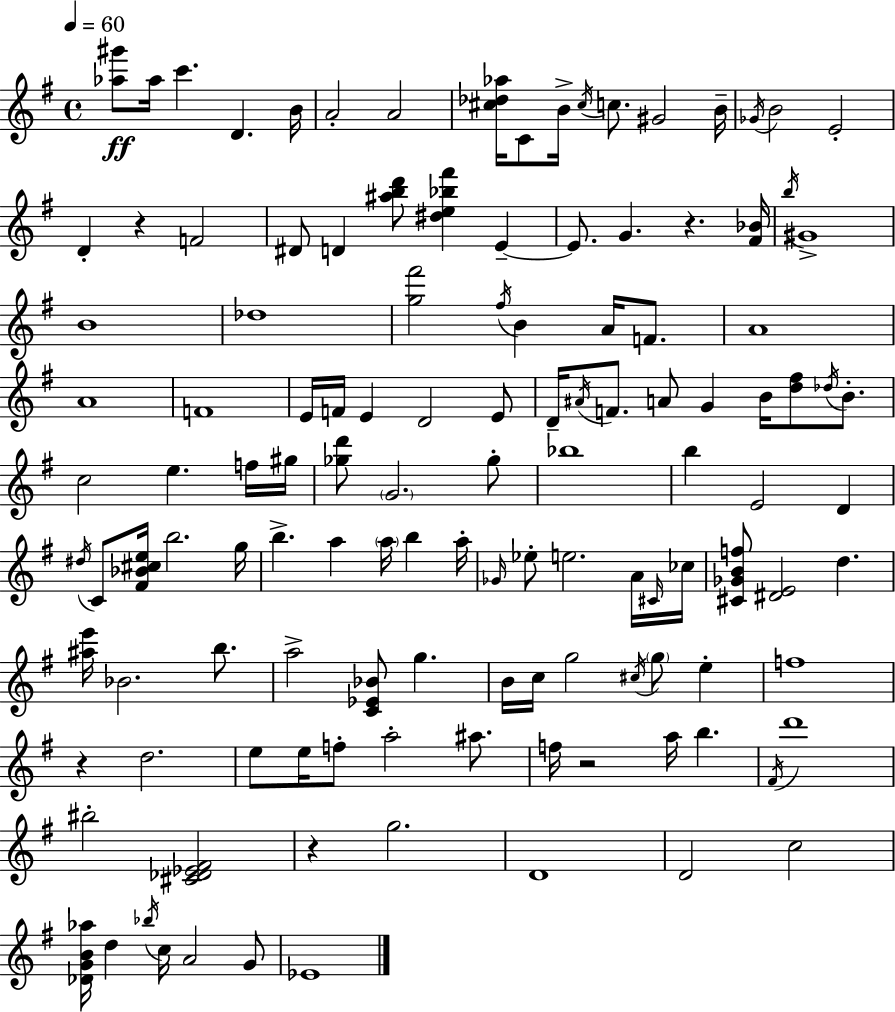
{
  \clef treble
  \time 4/4
  \defaultTimeSignature
  \key e \minor
  \tempo 4 = 60
  <aes'' gis'''>8\ff aes''16 c'''4. d'4. b'16 | a'2-. a'2 | <cis'' des'' aes''>16 c'8 b'16-> \acciaccatura { cis''16 } c''8. gis'2 b'16-- | \acciaccatura { ges'16 } b'2 e'2-. | \break d'4-. r4 f'2 | dis'8 d'4 <ais'' b'' d'''>8 <dis'' e'' bes'' fis'''>4 e'4--~ | e'8. g'4. r4. <fis' bes'>16 | \acciaccatura { b''16 } gis'1-> | \break b'1 | des''1 | <g'' fis'''>2 \acciaccatura { fis''16 } b'4 a'16 f'8. | a'1 | \break a'1 | f'1 | e'16 f'16 e'4 d'2 e'8 | d'16-- \acciaccatura { ais'16 } f'8. a'8 g'4 b'16 <d'' fis''>8 \acciaccatura { des''16 } b'8.-. | \break c''2 e''4. f''16 gis''16 | <ges'' d'''>8 \parenthesize g'2. ges''8-. | bes''1 | b''4 e'2 d'4 | \break \acciaccatura { dis''16 } c'8 <fis' bes' cis'' e''>16 b''2. g''16 | b''4.-> a''4 \parenthesize a''16 b''4 a''16-. | \grace { ges'16 } ees''8-. e''2. a'16 \grace { cis'16 } ces''16 | <cis' ges' b' f''>8 <dis' e'>2 d''4. | \break <ais'' e'''>16 bes'2. b''8. | a''2-> <c' ees' bes'>8 g''4. | b'16 c''16 g''2 \acciaccatura { cis''16 } \parenthesize g''8 e''4-. | f''1 | \break r4 d''2. | e''8 e''16 f''8-. a''2-. ais''8. | f''16 r2 a''16 b''4. | \acciaccatura { fis'16 } d'''1 | \break bis''2-. <cis' des' ees' fis'>2 | r4 g''2. | d'1 | d'2 c''2 | \break <des' g' b' aes''>16 d''4 \acciaccatura { bes''16 } c''16 a'2 g'8 | ees'1 | \bar "|."
}